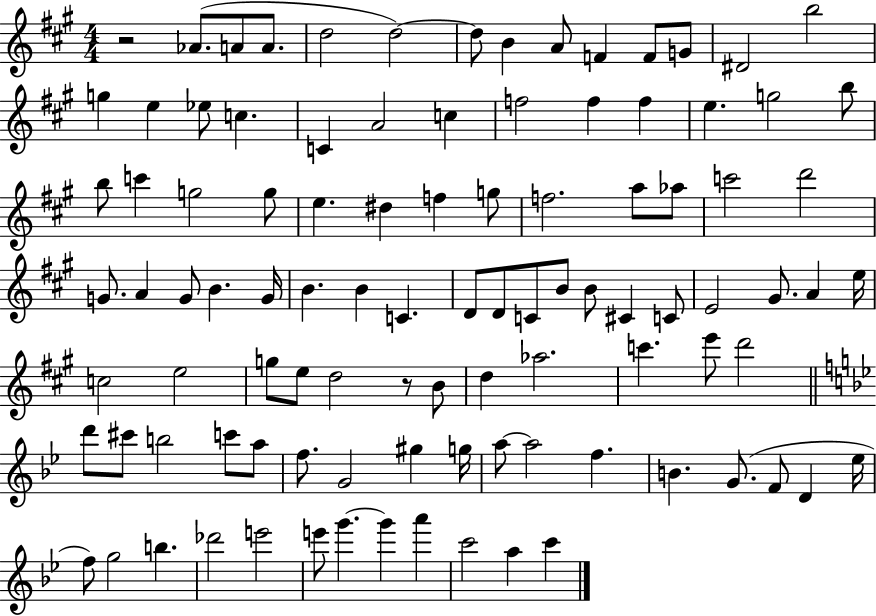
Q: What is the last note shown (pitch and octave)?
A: C6